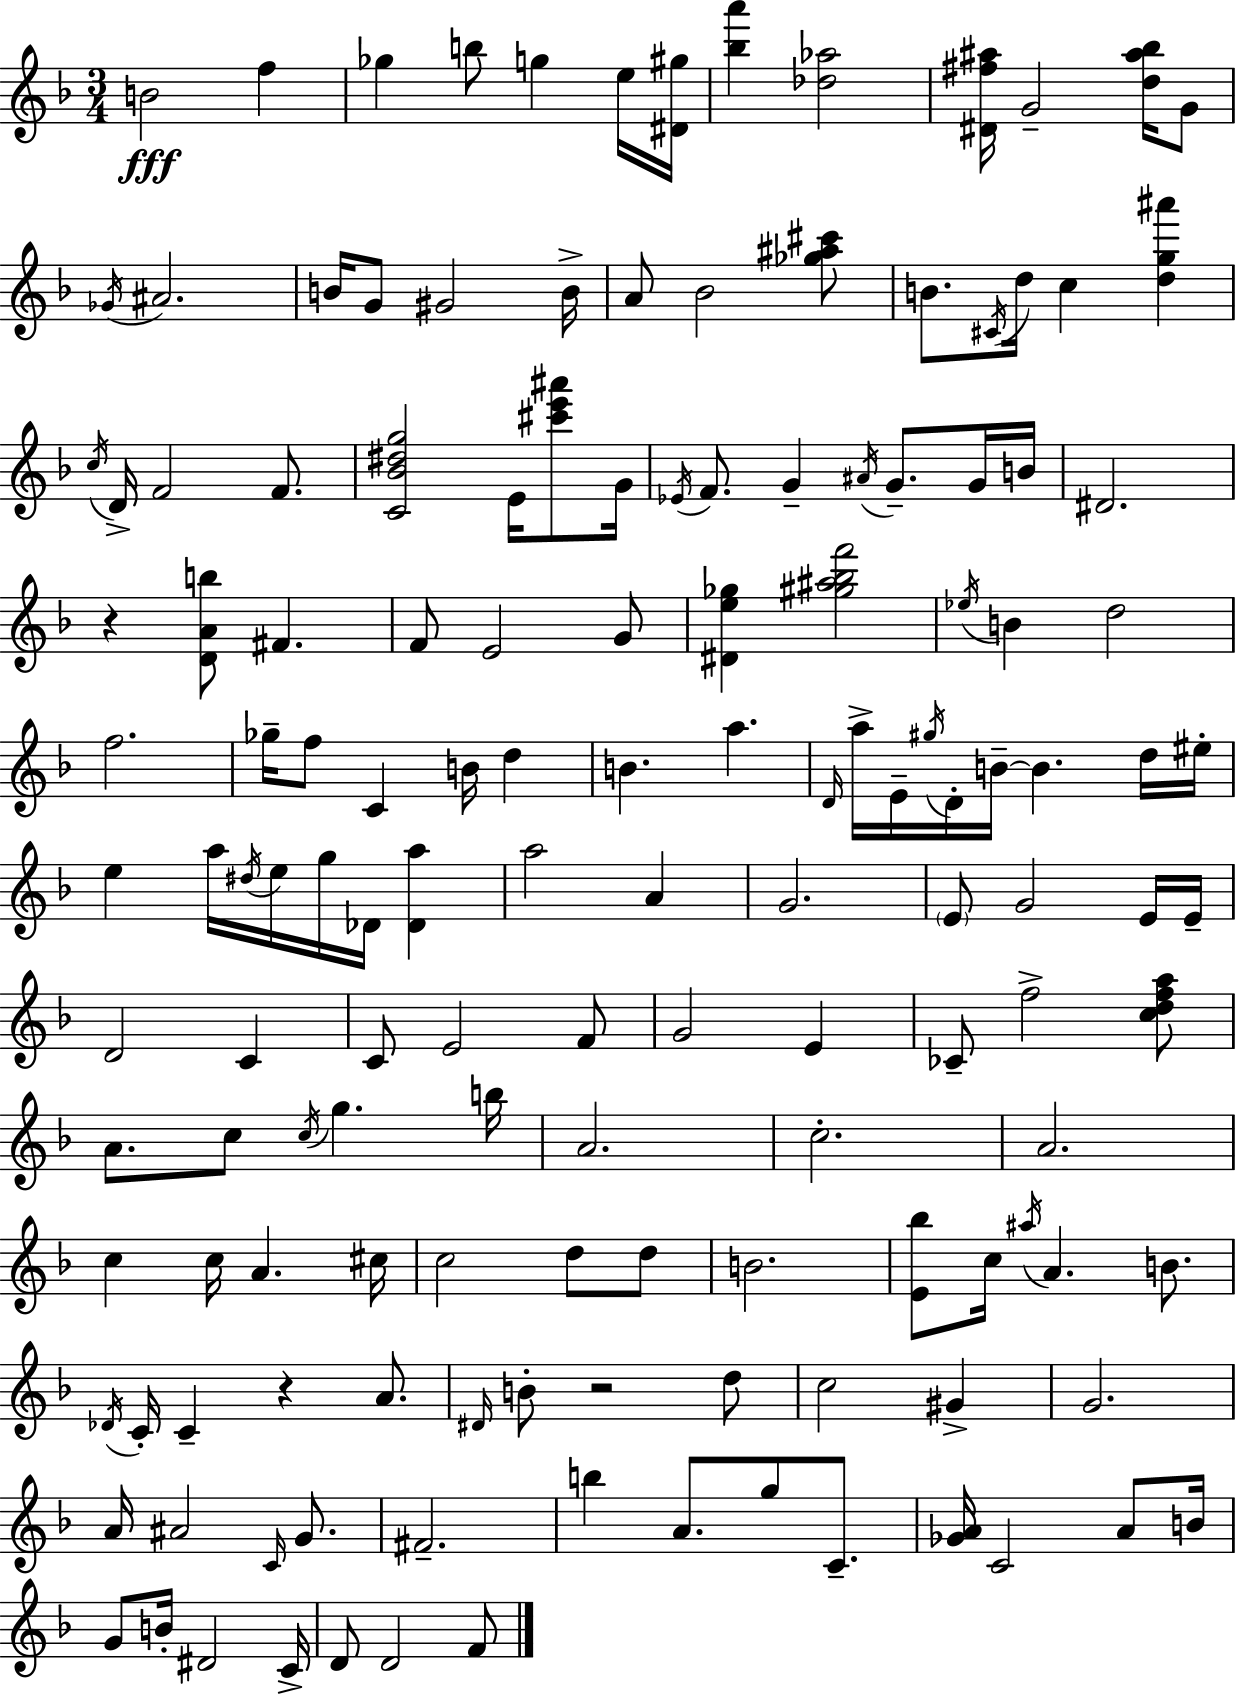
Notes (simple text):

B4/h F5/q Gb5/q B5/e G5/q E5/s [D#4,G#5]/s [Bb5,A6]/q [Db5,Ab5]/h [D#4,F#5,A#5]/s G4/h [D5,A#5,Bb5]/s G4/e {Gb4/s} A#4/h. B4/s G4/e G#4/h B4/s A4/e Bb4/h [Gb5,A#5,C#6]/e B4/e. {C#4/s} D5/s C5/q [D5,G5,A#6]/q {C5/s} D4/s F4/h F4/e. [C4,Bb4,D#5,G5]/h E4/s [C#6,E6,A#6]/e G4/s {Eb4/s} F4/e. G4/q {A#4/s} G4/e. G4/s B4/s D#4/h. R/q [D4,A4,B5]/e F#4/q. F4/e E4/h G4/e [D#4,E5,Gb5]/q [G#5,A#5,Bb5,F6]/h {Eb5/s} B4/q D5/h F5/h. Gb5/s F5/e C4/q B4/s D5/q B4/q. A5/q. {D4/s} A5/s E4/s {G#5/s} D4/s B4/s B4/q. D5/s E#5/s E5/q A5/s {D#5/s} E5/s G5/s Db4/s [Db4,A5]/q A5/h A4/q G4/h. E4/e G4/h E4/s E4/s D4/h C4/q C4/e E4/h F4/e G4/h E4/q Cb4/e F5/h [C5,D5,F5,A5]/e A4/e. C5/e {C5/s} G5/q. B5/s A4/h. C5/h. A4/h. C5/q C5/s A4/q. C#5/s C5/h D5/e D5/e B4/h. [E4,Bb5]/e C5/s {A#5/s} A4/q. B4/e. {Db4/s} C4/s C4/q R/q A4/e. {D#4/s} B4/e R/h D5/e C5/h G#4/q G4/h. A4/s A#4/h {C4/s} G4/e. F#4/h. B5/q A4/e. G5/e C4/e. [Gb4,A4]/s C4/h A4/e B4/s G4/e B4/s D#4/h C4/s D4/e D4/h F4/e